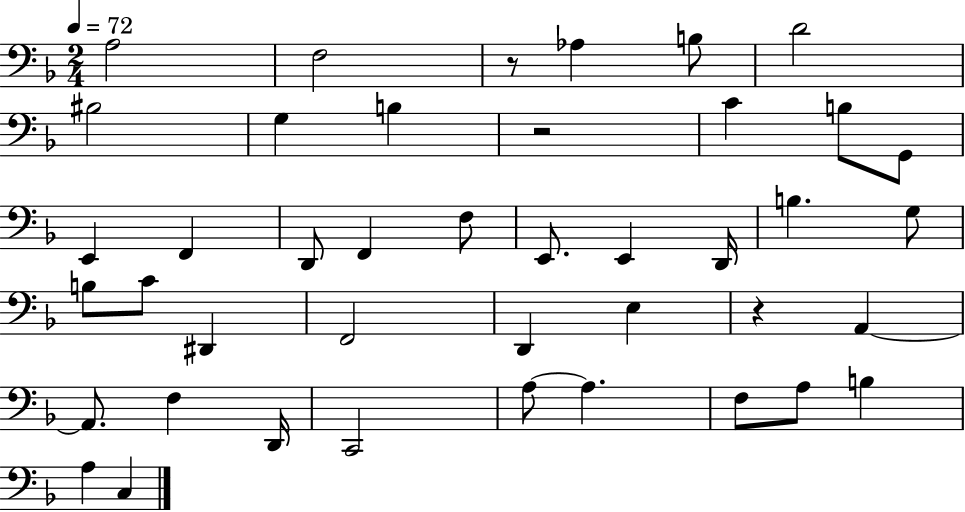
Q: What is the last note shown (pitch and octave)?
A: C3